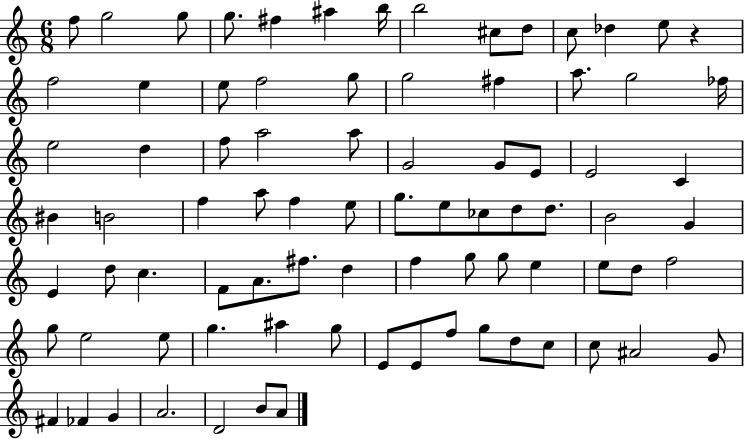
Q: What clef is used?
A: treble